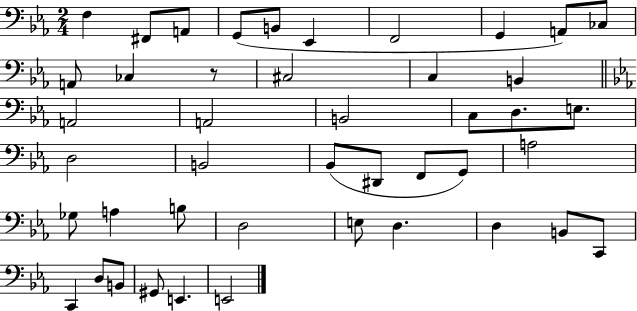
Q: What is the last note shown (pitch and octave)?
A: E2